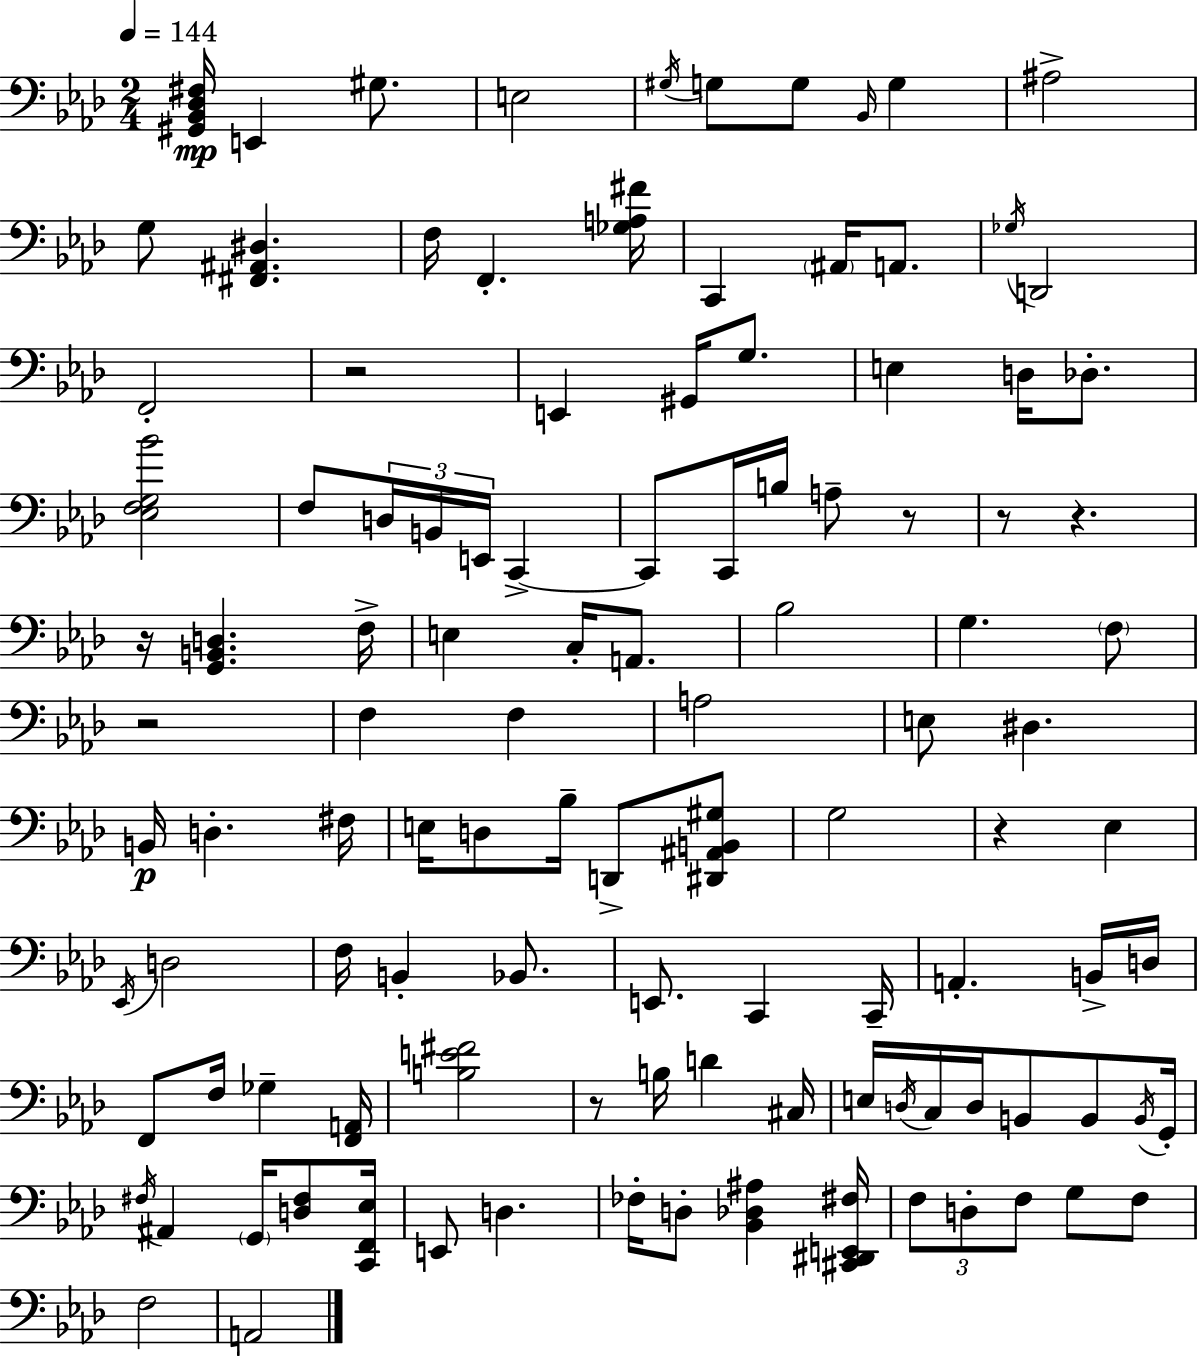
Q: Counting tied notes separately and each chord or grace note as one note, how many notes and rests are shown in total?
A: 113